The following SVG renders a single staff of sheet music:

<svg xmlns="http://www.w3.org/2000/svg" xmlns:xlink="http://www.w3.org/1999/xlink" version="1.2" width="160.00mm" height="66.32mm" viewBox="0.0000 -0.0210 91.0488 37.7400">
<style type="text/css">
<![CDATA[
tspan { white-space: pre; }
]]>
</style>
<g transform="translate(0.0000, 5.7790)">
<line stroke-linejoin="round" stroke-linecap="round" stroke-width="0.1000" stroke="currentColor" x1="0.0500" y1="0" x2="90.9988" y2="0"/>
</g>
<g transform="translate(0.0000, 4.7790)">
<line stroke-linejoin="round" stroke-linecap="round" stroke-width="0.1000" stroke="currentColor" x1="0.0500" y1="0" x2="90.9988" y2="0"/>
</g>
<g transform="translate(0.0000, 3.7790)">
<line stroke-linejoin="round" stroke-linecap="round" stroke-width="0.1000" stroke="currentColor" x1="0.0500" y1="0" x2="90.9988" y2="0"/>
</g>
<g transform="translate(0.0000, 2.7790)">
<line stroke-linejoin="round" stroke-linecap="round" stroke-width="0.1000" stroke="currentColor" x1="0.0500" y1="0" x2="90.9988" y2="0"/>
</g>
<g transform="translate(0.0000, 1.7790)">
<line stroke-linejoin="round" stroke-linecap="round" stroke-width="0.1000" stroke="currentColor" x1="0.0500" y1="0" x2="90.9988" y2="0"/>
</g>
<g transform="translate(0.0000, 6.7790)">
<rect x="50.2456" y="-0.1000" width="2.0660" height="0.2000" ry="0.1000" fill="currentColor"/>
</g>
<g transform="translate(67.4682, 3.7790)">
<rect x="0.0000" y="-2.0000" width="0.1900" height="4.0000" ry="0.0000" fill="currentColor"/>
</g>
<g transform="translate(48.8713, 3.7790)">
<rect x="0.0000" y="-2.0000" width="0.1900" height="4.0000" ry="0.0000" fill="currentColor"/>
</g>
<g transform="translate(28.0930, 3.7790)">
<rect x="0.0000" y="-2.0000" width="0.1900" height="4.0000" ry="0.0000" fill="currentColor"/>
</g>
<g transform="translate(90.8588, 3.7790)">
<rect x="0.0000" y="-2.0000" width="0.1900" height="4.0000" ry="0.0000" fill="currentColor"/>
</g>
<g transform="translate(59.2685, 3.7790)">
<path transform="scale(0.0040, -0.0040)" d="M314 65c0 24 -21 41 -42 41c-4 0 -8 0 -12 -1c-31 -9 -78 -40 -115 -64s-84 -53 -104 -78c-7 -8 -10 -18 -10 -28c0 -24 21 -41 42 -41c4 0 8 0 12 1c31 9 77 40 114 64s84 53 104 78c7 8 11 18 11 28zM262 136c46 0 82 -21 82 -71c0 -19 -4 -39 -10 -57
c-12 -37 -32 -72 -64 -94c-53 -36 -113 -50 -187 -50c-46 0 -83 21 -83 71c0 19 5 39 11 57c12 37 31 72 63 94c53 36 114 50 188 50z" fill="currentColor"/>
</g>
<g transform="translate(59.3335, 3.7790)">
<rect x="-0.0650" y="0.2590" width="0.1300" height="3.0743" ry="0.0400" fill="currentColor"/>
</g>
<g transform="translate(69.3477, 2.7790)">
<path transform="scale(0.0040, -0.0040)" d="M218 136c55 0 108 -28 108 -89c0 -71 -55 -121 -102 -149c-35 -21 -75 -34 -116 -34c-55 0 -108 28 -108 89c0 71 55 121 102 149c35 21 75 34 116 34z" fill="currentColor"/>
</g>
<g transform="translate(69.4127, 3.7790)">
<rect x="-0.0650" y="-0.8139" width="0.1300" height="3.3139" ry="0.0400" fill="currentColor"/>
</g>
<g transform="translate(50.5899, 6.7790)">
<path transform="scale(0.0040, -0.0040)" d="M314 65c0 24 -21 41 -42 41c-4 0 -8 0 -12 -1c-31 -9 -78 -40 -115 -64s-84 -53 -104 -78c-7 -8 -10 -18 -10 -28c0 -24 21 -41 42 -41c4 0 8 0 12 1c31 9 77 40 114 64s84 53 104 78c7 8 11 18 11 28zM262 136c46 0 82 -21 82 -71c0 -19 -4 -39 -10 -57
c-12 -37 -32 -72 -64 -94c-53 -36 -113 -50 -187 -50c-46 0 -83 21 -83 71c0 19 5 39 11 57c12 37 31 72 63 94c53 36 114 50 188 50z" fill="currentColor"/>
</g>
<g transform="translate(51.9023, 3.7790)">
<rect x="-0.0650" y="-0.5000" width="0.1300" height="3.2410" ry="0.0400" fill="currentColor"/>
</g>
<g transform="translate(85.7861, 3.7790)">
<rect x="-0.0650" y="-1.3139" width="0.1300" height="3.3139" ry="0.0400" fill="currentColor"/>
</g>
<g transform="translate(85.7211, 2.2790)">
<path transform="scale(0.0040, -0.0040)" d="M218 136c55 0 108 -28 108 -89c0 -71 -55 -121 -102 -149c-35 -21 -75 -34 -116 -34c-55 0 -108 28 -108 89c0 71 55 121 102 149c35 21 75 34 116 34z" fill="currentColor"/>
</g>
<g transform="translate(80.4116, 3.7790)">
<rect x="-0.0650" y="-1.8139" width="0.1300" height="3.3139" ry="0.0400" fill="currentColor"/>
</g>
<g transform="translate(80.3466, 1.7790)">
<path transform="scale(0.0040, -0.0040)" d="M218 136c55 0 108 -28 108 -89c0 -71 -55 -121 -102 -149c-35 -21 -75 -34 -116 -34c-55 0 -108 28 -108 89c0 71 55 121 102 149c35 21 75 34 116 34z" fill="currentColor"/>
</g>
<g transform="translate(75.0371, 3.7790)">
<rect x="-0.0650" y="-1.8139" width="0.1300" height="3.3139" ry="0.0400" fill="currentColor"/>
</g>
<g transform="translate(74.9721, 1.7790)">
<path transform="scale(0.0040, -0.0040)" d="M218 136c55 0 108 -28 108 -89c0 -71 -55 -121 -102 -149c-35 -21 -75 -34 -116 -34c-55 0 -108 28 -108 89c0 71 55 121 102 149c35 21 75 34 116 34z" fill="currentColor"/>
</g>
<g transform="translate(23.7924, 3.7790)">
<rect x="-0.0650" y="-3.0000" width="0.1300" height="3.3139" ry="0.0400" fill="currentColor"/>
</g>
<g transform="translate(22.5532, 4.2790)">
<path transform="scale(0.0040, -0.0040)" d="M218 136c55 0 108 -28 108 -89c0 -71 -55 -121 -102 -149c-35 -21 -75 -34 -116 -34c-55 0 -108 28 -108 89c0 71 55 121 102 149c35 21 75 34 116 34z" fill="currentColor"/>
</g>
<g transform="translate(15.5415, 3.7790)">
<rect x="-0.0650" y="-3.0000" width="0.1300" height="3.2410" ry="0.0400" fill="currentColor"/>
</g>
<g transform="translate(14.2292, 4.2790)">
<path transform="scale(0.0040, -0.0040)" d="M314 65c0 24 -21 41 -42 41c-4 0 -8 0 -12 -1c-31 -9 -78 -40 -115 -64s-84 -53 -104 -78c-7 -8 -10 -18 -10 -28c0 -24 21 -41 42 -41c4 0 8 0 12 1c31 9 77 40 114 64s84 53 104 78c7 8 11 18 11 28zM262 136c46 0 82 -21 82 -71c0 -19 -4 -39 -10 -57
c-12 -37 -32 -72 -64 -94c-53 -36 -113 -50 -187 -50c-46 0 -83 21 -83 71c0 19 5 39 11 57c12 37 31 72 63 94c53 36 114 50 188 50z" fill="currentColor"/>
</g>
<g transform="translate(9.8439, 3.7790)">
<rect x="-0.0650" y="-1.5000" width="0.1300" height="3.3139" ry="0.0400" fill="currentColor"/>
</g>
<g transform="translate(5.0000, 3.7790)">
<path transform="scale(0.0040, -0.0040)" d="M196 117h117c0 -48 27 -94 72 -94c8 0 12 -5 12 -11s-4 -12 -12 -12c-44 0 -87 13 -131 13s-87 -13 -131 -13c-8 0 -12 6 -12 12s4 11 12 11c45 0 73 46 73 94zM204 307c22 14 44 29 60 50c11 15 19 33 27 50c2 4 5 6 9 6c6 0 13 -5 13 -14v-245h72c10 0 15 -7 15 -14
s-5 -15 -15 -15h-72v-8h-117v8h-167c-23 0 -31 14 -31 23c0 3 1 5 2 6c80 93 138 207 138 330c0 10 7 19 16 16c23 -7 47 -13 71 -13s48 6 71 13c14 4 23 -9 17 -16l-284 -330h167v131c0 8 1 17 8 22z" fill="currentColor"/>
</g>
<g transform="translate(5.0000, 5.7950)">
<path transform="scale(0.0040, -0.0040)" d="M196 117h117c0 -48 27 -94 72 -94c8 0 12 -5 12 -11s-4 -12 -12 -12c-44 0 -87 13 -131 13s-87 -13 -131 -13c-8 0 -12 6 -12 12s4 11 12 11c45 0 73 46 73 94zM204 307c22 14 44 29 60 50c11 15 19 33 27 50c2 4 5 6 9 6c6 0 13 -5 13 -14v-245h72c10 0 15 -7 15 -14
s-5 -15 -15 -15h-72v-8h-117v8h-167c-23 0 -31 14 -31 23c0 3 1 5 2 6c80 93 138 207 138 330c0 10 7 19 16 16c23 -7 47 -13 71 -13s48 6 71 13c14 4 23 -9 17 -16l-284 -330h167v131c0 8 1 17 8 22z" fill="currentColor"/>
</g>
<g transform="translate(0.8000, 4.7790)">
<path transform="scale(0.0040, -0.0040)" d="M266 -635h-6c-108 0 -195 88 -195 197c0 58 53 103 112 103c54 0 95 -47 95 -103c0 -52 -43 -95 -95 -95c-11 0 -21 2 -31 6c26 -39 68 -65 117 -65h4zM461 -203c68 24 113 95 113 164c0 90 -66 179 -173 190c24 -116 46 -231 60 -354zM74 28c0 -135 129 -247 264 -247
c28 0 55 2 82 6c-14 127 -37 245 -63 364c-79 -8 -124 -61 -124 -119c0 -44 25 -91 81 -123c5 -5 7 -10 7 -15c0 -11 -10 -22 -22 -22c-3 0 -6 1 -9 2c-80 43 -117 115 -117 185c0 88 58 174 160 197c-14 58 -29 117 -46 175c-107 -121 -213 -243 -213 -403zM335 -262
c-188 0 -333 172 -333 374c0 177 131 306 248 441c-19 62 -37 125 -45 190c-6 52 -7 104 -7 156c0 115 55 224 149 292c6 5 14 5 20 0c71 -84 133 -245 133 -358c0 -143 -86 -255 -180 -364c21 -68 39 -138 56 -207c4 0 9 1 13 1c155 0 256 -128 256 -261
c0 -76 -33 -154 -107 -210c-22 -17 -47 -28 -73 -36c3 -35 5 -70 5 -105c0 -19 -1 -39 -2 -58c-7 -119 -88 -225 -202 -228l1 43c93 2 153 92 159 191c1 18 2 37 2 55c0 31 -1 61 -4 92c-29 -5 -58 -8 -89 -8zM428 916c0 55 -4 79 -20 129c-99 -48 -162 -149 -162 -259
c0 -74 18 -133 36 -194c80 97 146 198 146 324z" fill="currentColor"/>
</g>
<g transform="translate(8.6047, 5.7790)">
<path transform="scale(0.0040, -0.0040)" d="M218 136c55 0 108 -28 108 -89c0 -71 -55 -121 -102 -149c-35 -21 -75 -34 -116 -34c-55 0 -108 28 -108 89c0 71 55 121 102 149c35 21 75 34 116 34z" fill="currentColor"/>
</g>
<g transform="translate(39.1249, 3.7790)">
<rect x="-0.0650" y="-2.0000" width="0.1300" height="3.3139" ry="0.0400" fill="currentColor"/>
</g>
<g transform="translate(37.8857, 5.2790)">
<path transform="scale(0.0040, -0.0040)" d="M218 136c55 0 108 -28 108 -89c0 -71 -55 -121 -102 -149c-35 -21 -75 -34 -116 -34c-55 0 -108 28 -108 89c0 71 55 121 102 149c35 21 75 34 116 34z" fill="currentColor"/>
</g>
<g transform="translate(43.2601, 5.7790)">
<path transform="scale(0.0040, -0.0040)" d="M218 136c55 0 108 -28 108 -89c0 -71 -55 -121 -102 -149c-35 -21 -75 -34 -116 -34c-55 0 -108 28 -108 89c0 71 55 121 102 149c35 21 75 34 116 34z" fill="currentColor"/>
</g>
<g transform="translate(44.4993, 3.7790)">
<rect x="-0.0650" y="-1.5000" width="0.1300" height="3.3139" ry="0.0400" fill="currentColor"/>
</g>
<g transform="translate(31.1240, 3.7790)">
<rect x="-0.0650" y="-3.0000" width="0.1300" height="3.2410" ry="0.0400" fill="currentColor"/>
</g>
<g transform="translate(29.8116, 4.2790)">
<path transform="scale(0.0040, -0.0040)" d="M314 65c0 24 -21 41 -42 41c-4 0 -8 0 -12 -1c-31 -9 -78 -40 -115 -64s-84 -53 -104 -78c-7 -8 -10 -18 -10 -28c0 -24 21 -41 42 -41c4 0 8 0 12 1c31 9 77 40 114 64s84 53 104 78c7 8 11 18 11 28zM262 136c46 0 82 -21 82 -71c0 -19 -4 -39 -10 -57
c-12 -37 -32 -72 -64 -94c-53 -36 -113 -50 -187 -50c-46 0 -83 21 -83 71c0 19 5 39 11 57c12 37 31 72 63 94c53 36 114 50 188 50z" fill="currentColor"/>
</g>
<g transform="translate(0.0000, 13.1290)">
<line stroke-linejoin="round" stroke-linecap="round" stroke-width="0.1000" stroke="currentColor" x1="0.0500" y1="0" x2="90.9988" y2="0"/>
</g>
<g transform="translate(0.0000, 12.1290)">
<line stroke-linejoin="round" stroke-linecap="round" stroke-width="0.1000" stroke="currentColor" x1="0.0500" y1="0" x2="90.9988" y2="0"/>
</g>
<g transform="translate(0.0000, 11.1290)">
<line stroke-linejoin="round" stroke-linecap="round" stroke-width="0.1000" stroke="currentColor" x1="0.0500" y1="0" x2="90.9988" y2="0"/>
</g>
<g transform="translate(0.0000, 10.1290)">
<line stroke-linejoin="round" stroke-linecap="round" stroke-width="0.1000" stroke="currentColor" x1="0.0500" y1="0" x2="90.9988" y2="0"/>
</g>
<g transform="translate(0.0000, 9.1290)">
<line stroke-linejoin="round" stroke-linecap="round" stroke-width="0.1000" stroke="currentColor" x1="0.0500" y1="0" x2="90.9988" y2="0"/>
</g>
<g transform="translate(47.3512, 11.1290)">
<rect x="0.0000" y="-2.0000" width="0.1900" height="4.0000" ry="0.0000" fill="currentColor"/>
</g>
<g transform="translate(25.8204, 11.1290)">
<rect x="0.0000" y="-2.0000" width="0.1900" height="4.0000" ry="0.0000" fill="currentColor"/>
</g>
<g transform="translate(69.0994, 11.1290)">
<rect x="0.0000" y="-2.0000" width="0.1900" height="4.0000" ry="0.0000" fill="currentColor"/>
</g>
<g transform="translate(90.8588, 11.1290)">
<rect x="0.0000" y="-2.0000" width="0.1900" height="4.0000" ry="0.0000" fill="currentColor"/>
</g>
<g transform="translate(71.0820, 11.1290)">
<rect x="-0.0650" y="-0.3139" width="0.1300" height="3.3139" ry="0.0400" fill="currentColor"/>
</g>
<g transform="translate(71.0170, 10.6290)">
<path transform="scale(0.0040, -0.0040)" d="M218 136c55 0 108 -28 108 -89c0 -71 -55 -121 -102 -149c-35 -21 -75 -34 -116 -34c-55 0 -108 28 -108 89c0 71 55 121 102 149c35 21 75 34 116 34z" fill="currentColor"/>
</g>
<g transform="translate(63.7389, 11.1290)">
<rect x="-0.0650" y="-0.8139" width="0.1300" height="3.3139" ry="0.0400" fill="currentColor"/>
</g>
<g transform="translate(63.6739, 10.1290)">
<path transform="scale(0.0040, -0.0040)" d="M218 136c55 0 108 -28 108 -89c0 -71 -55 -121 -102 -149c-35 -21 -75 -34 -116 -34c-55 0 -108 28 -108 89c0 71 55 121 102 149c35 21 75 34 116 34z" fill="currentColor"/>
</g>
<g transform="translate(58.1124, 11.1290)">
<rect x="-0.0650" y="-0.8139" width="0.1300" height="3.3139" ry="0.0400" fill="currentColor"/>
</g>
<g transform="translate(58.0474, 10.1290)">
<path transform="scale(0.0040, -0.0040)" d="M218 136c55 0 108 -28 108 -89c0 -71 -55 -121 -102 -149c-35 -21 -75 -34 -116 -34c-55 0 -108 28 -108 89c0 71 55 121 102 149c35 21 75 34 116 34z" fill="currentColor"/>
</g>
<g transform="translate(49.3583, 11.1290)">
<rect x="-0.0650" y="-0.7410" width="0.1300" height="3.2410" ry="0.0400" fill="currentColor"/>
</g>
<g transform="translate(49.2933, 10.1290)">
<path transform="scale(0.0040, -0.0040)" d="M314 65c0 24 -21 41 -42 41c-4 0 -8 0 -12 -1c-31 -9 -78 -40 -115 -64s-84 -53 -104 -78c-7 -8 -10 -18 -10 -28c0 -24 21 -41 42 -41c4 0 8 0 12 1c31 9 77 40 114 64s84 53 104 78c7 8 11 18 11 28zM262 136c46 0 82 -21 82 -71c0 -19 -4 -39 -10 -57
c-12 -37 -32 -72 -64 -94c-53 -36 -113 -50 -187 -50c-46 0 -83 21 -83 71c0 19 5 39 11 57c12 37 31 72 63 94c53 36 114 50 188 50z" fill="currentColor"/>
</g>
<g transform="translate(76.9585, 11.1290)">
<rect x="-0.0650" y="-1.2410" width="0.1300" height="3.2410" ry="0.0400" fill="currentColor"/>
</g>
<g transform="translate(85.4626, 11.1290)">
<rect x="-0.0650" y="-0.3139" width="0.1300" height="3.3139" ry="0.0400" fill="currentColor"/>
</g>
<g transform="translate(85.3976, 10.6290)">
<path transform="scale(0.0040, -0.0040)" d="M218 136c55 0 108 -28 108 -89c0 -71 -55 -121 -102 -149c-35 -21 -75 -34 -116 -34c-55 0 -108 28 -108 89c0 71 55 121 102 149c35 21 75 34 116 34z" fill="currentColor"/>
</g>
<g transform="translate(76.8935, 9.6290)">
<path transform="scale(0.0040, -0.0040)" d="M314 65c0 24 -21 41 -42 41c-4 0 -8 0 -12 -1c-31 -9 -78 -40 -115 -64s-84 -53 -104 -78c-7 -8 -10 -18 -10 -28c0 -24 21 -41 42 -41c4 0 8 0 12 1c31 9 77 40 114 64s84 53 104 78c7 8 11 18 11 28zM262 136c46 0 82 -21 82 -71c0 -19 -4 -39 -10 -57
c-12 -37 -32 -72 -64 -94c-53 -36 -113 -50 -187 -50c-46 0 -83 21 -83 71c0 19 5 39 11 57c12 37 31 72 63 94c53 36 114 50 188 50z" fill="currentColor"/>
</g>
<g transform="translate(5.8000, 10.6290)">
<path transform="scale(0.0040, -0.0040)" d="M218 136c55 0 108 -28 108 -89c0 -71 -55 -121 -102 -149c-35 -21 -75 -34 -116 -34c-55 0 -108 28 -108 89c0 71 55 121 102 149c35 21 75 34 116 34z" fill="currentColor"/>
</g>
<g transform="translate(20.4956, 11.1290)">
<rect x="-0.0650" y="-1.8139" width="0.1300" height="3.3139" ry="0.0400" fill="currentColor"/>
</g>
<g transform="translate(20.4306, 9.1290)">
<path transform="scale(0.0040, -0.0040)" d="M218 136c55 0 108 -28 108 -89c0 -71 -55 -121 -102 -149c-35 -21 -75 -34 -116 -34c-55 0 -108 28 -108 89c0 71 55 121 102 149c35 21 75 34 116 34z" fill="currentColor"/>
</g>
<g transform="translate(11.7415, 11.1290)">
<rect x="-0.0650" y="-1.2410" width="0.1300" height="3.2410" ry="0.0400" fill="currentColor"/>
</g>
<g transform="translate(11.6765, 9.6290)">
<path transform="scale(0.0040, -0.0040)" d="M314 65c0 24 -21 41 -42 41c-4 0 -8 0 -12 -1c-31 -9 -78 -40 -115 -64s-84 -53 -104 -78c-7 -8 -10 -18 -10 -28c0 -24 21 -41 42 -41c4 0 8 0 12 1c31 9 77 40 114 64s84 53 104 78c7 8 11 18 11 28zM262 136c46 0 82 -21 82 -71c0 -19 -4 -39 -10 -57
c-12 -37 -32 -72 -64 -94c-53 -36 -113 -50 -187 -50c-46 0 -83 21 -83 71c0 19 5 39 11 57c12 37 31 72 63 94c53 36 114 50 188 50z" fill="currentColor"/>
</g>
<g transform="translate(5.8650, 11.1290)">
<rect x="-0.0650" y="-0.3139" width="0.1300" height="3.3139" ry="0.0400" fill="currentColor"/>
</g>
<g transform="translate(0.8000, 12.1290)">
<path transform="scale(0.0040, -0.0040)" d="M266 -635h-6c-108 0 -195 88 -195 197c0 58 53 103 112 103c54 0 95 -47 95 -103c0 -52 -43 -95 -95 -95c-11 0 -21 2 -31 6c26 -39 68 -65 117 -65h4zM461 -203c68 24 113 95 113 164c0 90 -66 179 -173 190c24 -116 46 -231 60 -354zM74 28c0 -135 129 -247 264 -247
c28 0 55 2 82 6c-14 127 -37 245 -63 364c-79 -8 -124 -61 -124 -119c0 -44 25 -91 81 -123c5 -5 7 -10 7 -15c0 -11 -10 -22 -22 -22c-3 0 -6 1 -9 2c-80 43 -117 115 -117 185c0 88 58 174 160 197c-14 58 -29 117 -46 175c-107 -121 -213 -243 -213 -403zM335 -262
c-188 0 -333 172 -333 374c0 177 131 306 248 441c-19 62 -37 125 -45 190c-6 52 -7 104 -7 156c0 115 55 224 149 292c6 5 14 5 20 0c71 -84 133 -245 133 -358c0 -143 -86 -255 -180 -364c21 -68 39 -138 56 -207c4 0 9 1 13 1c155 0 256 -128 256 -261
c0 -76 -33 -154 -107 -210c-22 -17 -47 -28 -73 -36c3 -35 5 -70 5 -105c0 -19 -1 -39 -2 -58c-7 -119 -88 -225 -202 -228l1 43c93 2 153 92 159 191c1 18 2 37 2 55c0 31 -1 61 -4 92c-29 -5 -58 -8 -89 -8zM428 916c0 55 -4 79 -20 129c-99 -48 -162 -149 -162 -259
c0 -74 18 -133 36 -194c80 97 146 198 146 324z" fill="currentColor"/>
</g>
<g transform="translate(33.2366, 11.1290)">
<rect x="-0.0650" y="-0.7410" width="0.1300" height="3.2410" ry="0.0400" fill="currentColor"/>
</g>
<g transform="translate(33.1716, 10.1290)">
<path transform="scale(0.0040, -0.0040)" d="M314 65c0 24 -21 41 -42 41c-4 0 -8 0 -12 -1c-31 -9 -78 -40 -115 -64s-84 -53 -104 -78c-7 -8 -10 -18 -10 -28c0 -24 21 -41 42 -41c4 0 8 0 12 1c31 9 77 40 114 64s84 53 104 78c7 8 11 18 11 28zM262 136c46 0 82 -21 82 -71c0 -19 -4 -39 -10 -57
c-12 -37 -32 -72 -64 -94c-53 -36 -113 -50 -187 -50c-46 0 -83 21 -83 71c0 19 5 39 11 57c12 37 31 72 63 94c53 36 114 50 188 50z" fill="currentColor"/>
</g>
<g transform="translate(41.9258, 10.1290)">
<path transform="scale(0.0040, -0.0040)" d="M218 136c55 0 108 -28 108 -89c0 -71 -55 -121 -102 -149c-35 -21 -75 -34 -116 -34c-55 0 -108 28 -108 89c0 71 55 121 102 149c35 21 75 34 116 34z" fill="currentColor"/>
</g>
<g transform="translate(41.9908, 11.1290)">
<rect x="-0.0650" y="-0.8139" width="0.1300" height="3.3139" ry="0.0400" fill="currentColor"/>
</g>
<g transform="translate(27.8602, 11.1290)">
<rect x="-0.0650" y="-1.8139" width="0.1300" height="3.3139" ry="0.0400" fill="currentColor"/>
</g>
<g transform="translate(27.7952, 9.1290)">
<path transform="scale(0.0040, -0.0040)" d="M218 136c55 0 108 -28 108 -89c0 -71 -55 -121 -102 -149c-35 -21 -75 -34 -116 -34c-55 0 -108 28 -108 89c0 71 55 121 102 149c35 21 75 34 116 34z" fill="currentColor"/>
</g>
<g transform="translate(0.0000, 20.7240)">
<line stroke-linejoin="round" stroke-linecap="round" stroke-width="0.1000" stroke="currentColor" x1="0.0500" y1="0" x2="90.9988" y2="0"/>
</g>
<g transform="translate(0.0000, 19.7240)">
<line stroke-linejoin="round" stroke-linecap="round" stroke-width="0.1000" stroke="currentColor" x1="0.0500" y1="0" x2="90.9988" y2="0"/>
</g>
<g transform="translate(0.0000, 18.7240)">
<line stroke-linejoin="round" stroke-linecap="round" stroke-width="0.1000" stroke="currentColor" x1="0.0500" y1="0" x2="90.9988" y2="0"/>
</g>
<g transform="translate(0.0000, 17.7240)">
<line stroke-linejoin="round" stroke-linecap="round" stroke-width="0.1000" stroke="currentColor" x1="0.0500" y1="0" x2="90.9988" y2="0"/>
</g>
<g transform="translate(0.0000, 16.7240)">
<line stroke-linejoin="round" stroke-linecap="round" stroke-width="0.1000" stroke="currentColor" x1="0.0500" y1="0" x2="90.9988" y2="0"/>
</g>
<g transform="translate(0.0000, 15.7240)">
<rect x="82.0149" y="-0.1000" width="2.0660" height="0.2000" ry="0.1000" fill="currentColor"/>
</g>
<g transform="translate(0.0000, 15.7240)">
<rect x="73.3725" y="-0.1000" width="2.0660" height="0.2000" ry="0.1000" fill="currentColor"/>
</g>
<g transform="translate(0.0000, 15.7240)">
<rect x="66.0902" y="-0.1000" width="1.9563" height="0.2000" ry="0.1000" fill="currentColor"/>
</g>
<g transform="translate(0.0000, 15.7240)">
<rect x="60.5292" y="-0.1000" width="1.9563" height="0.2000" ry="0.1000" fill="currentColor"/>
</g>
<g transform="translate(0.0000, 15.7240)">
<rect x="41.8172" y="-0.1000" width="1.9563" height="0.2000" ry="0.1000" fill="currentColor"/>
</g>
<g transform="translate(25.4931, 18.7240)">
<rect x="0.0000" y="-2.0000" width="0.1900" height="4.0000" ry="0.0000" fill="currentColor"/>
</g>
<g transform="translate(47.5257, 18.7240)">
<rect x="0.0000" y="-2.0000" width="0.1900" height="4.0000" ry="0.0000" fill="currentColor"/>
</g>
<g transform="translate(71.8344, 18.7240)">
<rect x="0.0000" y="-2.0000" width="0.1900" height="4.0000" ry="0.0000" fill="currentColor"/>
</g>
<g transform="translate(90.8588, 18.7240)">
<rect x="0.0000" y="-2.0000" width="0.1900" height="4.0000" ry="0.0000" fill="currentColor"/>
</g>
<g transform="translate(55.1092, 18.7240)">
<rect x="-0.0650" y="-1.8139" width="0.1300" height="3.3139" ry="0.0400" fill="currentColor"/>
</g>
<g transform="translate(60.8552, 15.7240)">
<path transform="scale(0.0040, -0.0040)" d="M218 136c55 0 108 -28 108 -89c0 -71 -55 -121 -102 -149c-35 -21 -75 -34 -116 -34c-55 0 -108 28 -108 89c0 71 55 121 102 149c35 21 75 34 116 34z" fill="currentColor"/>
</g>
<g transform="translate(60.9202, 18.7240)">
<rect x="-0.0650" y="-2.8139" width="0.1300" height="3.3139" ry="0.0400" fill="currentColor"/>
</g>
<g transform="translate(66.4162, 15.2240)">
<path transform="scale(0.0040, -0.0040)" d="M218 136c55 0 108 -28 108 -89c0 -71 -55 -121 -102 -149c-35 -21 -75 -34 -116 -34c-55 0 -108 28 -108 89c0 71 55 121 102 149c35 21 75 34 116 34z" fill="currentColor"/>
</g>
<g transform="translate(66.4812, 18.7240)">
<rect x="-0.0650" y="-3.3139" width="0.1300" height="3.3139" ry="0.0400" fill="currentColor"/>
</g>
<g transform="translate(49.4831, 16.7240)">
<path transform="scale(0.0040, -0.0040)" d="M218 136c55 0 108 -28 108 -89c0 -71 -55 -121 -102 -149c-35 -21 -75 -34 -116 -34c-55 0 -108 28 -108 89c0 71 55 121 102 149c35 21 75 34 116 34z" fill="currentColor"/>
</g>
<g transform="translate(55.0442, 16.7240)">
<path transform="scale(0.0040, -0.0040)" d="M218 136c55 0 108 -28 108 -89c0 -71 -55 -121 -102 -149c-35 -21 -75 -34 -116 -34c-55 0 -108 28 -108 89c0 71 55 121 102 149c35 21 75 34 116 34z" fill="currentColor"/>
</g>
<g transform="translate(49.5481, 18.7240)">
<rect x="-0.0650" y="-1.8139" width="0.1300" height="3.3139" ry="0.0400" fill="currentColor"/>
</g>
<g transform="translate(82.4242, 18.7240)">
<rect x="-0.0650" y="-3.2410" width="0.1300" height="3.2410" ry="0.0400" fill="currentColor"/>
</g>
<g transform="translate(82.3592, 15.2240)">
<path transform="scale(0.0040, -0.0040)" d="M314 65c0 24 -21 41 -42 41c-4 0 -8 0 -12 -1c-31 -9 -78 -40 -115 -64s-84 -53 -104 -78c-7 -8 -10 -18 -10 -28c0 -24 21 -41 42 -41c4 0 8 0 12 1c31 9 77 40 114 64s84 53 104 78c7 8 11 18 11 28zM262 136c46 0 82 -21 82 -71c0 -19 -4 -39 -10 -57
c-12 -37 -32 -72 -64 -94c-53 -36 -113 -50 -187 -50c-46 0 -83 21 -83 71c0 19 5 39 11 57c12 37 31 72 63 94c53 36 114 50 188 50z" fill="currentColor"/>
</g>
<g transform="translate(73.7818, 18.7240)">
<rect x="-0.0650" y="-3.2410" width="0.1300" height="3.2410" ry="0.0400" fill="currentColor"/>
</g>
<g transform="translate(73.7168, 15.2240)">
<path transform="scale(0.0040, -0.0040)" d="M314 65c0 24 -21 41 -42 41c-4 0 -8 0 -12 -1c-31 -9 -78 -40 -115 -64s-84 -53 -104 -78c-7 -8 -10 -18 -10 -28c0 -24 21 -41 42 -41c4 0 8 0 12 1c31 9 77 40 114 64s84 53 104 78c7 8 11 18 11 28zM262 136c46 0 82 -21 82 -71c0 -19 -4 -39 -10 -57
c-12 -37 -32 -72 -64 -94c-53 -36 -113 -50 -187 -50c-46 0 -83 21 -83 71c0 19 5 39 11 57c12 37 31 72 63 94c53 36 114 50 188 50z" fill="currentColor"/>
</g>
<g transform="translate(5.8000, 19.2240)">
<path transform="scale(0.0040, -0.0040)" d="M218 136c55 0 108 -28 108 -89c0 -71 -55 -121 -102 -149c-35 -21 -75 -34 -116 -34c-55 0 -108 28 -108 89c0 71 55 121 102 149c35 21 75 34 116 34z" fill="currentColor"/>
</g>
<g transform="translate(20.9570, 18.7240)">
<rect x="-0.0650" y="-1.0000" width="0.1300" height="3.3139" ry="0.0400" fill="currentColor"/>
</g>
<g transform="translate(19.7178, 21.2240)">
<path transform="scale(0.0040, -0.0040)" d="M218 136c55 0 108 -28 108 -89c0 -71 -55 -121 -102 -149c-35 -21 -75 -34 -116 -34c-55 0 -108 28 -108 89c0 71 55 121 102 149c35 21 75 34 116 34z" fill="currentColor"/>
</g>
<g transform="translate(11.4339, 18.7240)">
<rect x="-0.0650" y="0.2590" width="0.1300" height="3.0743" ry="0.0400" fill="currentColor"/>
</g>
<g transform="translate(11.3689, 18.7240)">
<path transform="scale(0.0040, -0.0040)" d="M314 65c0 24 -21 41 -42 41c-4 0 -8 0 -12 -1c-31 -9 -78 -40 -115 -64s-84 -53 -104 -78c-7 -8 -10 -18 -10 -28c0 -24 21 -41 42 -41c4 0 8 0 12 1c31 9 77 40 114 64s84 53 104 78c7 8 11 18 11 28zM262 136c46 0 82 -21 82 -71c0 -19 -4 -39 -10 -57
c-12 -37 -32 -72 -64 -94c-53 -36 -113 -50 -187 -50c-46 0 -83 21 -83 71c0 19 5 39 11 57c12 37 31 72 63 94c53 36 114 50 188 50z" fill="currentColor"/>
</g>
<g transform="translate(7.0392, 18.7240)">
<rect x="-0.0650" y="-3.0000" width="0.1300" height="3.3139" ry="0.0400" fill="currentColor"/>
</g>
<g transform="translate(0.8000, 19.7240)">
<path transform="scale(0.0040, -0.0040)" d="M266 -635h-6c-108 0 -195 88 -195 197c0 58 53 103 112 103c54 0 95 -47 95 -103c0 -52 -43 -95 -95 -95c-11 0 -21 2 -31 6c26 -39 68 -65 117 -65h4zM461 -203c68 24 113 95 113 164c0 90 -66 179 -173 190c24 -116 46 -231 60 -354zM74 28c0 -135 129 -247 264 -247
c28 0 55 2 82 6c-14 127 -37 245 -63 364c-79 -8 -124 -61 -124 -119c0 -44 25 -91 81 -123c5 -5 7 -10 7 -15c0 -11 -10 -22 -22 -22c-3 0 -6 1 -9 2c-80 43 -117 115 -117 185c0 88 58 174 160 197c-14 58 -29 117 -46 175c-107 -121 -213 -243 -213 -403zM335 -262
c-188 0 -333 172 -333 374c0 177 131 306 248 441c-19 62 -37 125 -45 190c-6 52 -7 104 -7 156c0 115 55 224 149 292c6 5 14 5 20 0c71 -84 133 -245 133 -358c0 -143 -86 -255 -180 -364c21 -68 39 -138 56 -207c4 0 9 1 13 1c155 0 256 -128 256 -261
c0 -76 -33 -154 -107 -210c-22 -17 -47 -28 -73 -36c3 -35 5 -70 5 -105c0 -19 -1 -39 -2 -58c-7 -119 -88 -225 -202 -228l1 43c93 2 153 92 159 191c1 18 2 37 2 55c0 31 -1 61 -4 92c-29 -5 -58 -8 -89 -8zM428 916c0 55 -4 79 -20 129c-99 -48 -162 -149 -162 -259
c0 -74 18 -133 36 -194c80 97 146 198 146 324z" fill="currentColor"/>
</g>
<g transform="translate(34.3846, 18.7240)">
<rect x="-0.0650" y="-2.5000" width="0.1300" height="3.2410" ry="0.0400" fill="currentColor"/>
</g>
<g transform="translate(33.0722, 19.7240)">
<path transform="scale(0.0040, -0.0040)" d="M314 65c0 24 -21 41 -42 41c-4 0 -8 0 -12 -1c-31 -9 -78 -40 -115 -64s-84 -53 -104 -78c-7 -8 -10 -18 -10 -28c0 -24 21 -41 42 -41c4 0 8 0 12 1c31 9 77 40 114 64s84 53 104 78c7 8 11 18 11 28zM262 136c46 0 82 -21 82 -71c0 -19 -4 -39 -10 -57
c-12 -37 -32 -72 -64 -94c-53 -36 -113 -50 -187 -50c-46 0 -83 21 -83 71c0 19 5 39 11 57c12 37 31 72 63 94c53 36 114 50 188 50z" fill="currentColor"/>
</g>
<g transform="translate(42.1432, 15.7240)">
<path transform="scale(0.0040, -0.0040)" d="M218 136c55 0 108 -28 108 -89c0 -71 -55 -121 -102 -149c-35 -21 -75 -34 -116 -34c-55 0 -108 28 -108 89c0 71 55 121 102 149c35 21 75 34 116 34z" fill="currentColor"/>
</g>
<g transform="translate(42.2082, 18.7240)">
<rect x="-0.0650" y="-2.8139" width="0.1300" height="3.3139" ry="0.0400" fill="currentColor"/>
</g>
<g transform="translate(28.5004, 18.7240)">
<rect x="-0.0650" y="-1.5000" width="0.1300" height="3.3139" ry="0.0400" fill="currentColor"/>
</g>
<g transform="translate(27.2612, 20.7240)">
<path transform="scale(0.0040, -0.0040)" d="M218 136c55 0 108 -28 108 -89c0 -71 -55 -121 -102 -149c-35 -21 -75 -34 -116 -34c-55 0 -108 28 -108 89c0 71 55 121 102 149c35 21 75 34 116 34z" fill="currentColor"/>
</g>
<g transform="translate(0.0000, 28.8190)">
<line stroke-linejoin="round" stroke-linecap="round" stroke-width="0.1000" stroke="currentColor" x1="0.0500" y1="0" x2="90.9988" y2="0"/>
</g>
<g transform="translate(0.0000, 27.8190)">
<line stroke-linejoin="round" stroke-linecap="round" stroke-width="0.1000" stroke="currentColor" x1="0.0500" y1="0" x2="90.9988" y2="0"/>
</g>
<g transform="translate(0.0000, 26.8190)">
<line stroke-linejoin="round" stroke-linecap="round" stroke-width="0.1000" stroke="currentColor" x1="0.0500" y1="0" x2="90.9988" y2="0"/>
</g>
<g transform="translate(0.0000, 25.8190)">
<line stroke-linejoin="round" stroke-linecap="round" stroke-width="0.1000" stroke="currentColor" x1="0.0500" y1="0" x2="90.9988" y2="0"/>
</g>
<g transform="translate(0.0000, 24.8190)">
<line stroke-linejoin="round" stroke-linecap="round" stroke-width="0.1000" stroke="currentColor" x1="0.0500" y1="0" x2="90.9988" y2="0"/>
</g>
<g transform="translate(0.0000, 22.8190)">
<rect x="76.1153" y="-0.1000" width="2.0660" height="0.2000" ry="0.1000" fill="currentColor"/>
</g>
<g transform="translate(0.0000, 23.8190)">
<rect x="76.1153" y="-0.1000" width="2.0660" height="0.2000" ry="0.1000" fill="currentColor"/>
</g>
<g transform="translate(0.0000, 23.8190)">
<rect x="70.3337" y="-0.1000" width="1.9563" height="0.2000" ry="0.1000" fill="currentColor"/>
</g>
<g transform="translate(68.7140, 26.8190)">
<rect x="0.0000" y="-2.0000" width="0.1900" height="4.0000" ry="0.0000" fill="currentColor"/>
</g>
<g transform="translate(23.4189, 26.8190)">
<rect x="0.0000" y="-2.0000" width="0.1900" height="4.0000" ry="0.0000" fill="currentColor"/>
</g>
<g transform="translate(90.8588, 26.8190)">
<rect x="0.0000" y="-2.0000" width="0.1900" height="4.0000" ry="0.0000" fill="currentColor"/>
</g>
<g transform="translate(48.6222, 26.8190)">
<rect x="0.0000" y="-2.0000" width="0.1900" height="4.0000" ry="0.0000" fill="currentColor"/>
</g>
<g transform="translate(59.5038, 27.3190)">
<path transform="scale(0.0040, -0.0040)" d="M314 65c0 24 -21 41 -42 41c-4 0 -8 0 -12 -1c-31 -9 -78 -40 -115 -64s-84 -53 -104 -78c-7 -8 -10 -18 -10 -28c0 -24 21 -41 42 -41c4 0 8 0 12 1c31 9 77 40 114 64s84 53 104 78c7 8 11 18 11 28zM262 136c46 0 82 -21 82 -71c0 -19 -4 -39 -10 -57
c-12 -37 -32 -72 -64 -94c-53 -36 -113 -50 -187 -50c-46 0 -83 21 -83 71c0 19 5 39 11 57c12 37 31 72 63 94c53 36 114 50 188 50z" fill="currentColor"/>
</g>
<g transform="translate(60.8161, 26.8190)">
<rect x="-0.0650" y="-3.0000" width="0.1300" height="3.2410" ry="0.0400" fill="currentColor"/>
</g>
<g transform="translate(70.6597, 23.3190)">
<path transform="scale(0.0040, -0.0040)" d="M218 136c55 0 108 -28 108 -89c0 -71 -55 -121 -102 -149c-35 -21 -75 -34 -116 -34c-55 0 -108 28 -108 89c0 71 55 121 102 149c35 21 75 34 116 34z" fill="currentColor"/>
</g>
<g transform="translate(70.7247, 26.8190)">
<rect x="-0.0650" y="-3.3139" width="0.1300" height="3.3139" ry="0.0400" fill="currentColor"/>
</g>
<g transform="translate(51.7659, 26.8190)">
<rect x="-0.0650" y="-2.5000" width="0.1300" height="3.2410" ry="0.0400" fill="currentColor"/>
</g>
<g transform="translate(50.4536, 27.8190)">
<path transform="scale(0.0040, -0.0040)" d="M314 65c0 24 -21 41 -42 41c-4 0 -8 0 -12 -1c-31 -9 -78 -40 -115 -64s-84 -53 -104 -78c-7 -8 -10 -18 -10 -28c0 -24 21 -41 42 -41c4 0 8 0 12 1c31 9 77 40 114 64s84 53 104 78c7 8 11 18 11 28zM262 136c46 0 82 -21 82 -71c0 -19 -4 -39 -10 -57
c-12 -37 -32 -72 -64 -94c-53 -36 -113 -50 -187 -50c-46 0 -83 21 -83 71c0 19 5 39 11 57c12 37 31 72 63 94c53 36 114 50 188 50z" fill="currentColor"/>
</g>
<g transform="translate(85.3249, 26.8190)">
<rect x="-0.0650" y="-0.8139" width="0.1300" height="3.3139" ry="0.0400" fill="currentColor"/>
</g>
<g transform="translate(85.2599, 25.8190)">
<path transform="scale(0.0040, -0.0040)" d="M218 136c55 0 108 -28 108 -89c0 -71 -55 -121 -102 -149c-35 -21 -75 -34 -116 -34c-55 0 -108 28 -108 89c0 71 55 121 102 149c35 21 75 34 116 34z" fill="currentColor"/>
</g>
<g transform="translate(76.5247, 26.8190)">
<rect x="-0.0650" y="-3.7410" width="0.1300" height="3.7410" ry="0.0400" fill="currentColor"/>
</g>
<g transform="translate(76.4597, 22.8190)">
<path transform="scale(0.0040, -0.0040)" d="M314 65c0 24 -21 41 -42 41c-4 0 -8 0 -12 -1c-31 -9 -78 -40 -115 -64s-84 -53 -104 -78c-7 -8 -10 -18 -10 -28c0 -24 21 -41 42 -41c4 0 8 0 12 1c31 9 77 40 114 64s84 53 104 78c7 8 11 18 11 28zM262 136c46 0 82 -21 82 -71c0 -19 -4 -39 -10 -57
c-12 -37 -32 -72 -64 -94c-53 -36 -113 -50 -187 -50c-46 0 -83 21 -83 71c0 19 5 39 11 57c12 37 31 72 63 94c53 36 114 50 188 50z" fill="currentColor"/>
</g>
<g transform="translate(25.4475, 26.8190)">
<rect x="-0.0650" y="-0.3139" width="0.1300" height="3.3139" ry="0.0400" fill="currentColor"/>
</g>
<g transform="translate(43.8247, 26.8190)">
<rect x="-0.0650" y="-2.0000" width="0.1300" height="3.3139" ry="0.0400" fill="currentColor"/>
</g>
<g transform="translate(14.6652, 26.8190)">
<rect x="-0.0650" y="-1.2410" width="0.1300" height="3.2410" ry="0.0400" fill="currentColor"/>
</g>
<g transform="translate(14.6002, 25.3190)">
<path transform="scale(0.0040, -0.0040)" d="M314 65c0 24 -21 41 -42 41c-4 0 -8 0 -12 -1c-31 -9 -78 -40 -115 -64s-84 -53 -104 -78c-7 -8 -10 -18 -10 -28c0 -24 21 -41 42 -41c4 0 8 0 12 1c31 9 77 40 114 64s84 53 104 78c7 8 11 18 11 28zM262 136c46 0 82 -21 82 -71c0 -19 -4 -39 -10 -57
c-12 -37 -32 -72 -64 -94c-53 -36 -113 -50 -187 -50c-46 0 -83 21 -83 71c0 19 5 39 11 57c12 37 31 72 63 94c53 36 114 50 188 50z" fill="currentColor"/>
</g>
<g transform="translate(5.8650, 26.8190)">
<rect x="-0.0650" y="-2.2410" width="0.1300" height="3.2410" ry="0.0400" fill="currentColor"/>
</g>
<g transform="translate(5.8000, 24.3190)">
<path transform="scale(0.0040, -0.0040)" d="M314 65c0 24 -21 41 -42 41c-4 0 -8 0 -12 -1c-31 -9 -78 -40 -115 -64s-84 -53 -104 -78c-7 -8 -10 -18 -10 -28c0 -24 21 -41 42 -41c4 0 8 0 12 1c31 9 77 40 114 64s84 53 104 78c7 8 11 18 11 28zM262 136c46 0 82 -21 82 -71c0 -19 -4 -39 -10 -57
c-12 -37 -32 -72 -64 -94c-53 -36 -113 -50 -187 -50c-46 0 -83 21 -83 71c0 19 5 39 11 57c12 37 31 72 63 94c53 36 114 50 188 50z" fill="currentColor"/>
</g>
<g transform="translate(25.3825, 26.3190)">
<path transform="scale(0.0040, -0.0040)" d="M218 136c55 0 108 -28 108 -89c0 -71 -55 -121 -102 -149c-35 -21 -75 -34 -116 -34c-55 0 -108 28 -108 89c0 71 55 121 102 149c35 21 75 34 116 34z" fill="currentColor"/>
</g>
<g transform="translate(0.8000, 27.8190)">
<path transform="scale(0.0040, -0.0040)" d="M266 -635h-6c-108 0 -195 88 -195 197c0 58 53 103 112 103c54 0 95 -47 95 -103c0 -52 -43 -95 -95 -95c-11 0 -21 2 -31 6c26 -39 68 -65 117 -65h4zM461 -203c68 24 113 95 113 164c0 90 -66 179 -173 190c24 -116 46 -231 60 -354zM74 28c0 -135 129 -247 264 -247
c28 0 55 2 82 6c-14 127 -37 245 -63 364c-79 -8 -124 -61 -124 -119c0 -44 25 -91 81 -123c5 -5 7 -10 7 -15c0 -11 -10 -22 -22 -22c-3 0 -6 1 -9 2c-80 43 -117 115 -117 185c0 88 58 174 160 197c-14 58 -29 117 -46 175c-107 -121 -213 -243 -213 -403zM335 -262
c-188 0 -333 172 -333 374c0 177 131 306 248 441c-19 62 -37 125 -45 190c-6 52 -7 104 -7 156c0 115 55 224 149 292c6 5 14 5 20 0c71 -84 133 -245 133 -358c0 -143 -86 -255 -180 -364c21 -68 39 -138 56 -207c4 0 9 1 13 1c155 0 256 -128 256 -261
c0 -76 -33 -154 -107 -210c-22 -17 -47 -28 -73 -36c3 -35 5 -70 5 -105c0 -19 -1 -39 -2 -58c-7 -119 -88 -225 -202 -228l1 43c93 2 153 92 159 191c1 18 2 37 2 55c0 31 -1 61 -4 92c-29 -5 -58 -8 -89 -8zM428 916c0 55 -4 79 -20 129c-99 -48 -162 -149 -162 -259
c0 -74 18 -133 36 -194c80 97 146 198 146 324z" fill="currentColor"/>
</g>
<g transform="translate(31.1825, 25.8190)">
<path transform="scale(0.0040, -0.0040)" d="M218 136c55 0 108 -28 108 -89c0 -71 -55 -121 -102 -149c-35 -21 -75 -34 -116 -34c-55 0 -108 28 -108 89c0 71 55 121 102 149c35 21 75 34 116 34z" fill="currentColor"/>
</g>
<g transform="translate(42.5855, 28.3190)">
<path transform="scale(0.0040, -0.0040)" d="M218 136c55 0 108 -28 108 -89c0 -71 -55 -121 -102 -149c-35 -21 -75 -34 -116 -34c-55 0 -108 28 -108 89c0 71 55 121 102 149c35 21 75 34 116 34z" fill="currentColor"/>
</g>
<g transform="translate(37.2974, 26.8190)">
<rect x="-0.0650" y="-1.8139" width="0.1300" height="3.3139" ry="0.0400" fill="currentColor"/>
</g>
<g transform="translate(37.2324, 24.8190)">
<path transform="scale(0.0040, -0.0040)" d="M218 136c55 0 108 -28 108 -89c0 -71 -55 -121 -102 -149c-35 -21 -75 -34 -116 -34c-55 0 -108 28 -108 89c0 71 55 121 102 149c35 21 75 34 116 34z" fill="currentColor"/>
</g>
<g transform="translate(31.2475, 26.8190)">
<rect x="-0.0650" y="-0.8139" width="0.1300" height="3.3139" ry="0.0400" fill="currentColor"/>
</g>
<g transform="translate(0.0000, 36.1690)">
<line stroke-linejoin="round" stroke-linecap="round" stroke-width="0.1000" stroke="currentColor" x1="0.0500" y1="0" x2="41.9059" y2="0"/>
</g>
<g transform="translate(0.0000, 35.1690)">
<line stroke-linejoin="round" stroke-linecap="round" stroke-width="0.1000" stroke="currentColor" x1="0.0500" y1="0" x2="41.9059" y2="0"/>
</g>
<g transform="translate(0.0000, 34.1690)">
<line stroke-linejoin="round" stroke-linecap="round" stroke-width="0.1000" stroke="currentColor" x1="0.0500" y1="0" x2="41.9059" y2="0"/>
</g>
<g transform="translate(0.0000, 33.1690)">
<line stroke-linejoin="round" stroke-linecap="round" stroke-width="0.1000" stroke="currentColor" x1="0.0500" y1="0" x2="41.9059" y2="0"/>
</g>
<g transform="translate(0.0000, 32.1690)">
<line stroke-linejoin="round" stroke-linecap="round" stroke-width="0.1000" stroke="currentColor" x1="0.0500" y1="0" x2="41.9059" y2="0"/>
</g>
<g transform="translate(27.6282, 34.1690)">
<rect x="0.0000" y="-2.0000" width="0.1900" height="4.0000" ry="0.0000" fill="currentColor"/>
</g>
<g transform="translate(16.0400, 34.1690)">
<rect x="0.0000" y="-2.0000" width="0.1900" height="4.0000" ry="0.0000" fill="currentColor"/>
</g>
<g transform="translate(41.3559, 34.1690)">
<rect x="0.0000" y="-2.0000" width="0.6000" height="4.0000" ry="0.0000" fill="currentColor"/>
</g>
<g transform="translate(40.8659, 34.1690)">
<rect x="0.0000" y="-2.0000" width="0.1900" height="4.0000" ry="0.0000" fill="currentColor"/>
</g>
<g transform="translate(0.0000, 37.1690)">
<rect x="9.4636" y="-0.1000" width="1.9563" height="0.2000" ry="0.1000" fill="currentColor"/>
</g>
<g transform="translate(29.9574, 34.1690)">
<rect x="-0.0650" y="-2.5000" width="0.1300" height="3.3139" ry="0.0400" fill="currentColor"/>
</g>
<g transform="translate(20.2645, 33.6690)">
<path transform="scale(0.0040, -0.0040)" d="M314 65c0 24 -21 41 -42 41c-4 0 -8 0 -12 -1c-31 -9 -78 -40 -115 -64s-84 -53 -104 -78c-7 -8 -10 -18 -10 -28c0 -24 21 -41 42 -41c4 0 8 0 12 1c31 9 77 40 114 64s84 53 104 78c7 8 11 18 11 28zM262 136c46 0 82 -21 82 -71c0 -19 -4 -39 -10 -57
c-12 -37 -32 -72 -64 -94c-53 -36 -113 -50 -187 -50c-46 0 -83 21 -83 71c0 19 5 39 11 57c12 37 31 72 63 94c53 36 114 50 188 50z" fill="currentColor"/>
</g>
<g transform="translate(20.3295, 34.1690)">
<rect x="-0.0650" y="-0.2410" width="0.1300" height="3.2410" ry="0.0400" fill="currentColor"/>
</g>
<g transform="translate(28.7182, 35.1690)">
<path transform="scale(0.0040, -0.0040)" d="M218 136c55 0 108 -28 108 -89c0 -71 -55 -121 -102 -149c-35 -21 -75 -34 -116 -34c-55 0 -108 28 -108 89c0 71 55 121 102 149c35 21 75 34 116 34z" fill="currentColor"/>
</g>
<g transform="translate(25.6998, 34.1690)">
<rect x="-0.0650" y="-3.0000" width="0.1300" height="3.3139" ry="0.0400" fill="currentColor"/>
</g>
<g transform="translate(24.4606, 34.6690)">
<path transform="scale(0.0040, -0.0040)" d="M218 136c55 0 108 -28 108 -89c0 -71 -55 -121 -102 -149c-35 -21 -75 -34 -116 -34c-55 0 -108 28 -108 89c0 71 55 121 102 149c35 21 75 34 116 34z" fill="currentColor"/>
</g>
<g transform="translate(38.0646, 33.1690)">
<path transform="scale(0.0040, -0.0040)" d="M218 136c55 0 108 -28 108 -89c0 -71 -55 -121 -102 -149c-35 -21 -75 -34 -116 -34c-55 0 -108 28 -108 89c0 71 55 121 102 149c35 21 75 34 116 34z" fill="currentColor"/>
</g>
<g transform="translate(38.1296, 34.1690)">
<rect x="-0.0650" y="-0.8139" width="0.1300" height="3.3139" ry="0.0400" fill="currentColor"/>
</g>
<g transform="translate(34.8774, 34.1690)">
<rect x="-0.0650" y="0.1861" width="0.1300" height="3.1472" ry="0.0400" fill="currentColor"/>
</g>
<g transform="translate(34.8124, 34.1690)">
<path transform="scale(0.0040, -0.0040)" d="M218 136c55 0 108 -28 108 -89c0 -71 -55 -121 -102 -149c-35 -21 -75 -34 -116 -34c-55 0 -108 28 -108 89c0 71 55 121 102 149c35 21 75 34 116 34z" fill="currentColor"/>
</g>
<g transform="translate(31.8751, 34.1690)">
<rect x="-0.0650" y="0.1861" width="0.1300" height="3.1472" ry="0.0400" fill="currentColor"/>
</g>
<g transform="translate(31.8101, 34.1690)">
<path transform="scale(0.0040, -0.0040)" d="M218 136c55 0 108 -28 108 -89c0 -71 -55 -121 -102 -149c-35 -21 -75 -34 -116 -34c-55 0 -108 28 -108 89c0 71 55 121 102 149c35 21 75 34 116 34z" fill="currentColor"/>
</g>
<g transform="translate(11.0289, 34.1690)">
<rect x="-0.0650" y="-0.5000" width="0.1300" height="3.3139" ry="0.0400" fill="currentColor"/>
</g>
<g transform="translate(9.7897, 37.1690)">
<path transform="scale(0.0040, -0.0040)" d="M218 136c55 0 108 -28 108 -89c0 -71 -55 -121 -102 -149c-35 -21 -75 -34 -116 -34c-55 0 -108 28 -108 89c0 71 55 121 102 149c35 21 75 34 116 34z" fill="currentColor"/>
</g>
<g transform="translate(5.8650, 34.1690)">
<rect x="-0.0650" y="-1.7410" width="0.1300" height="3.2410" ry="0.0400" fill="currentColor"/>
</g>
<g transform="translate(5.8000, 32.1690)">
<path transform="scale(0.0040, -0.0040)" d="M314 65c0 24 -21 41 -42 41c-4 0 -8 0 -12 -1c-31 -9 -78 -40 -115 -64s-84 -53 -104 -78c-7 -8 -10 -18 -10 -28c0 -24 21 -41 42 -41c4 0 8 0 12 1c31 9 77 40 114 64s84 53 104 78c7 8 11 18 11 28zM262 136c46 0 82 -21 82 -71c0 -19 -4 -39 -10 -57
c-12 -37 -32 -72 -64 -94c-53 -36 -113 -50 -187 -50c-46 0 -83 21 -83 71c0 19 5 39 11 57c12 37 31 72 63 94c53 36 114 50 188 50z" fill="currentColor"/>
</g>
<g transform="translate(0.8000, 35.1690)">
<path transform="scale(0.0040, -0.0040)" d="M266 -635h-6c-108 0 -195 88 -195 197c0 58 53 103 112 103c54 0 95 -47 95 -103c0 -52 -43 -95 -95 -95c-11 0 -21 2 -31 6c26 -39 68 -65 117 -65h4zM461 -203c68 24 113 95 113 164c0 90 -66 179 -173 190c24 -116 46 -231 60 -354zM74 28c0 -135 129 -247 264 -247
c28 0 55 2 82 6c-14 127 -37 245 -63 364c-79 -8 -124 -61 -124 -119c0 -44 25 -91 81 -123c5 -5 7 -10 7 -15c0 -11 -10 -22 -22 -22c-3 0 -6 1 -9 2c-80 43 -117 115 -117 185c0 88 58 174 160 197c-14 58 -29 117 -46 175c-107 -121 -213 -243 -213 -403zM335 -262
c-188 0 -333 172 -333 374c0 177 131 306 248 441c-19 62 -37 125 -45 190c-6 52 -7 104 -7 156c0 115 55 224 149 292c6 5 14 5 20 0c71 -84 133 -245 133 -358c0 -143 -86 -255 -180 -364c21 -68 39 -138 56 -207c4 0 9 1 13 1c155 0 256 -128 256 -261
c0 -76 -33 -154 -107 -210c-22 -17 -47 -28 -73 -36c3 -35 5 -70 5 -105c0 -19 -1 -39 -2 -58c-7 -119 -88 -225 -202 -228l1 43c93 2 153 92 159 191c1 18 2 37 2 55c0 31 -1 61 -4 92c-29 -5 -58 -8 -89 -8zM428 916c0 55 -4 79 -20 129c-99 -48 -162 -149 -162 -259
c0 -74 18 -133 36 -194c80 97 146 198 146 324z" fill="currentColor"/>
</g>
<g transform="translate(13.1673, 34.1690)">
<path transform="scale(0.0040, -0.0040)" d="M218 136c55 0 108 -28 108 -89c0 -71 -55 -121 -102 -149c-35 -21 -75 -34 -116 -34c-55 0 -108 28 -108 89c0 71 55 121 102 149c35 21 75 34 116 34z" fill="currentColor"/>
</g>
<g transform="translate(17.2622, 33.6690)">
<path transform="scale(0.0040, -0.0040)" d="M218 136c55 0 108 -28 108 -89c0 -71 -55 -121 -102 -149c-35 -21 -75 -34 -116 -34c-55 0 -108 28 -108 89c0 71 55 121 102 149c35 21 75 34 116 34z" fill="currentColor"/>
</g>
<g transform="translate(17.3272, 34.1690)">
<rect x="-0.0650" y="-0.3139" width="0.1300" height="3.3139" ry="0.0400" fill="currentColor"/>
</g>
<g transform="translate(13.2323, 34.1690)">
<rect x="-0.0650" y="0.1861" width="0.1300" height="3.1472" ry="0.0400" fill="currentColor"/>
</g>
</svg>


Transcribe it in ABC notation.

X:1
T:
M:4/4
L:1/8
K:C
E2 A4 A2 | A4 F2 E2 | C4 B4 | d2 f2 f2 e2 |
c2 e4 f2 | f2 d4 d2 | d4 d2 d2 | c2 e4 c2 |
A2 B4 D2 | E2 G4 a2 | f2 f2 a2 b2 | b4 b4 |
g4 e4 | c2 d2 f2 F2 | G4 A4 | b2 c'4 d2 |
f4 C2 B2 | c2 c4 A2 | G2 B2 B2 d2 |]